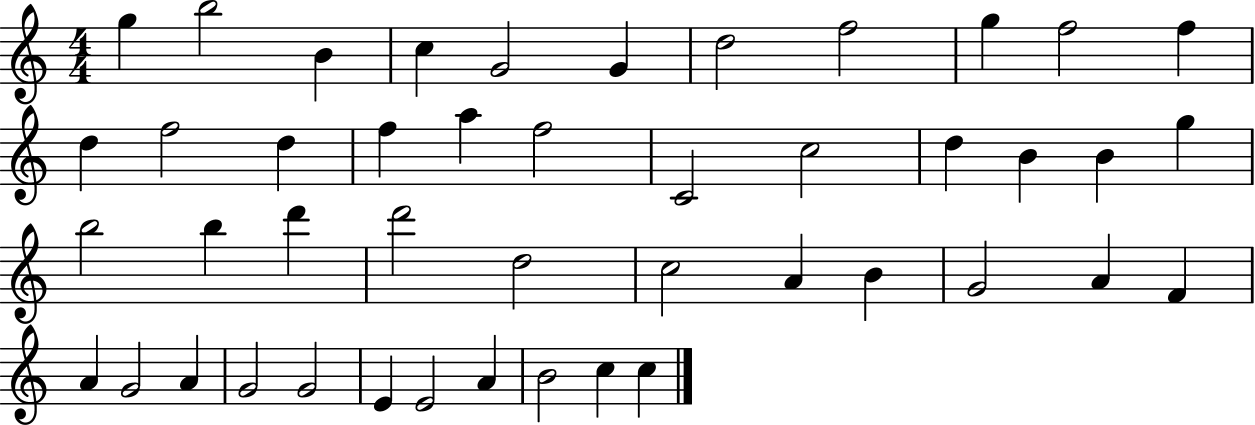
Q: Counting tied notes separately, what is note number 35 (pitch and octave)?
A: A4